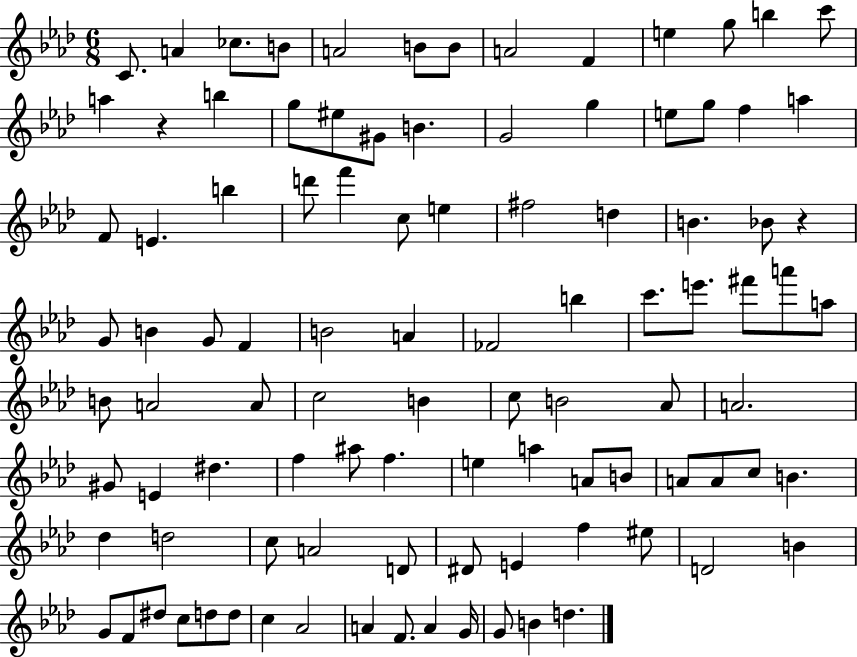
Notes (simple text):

C4/e. A4/q Cb5/e. B4/e A4/h B4/e B4/e A4/h F4/q E5/q G5/e B5/q C6/e A5/q R/q B5/q G5/e E#5/e G#4/e B4/q. G4/h G5/q E5/e G5/e F5/q A5/q F4/e E4/q. B5/q D6/e F6/q C5/e E5/q F#5/h D5/q B4/q. Bb4/e R/q G4/e B4/q G4/e F4/q B4/h A4/q Fb4/h B5/q C6/e. E6/e. F#6/e A6/e A5/e B4/e A4/h A4/e C5/h B4/q C5/e B4/h Ab4/e A4/h. G#4/e E4/q D#5/q. F5/q A#5/e F5/q. E5/q A5/q A4/e B4/e A4/e A4/e C5/e B4/q. Db5/q D5/h C5/e A4/h D4/e D#4/e E4/q F5/q E#5/e D4/h B4/q G4/e F4/e D#5/e C5/e D5/e D5/e C5/q Ab4/h A4/q F4/e. A4/q G4/s G4/e B4/q D5/q.